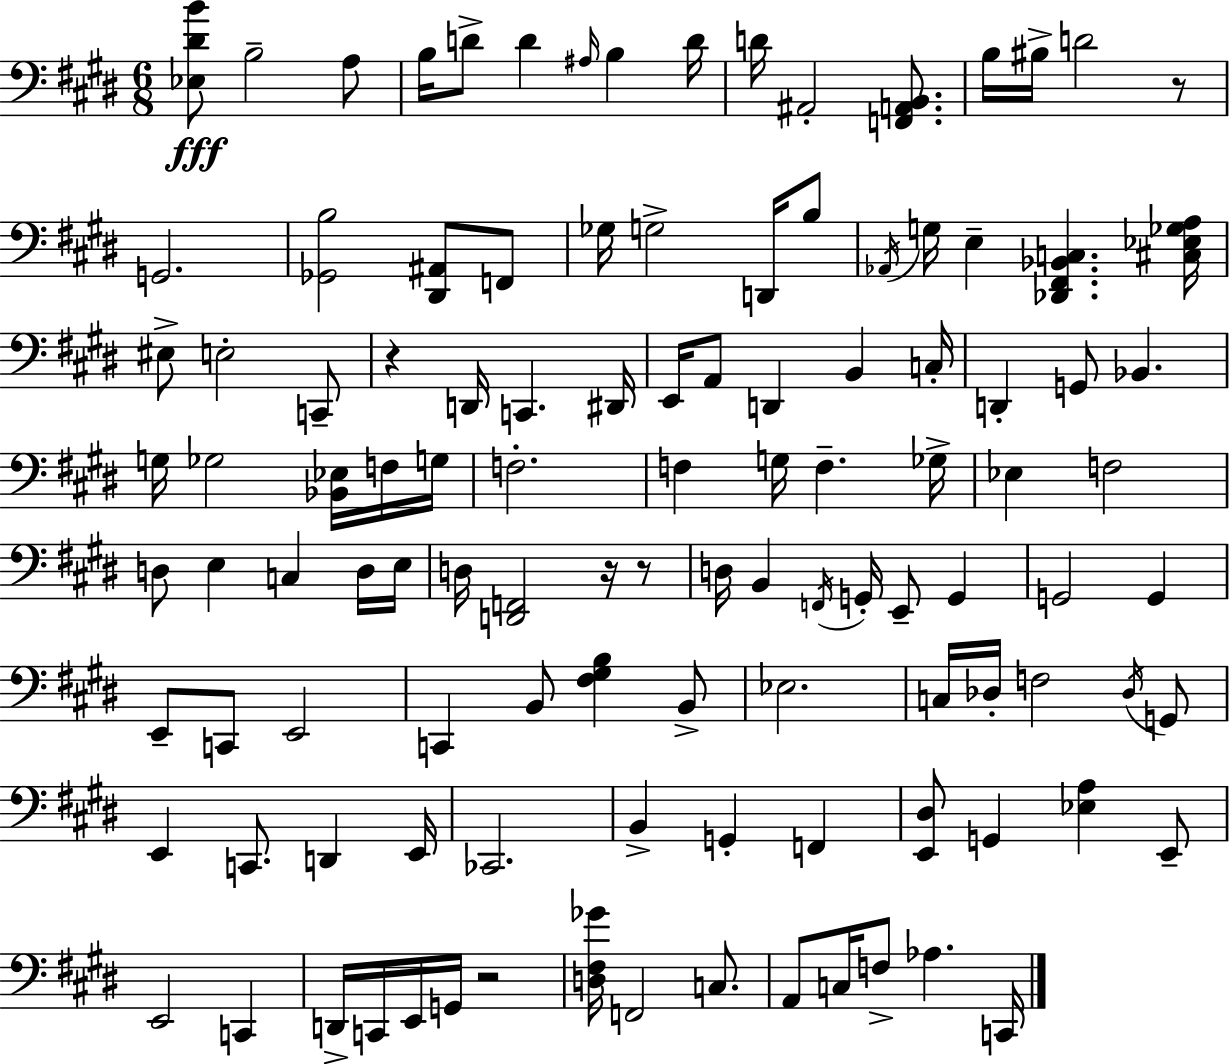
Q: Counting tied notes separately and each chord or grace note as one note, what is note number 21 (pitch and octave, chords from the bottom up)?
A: G3